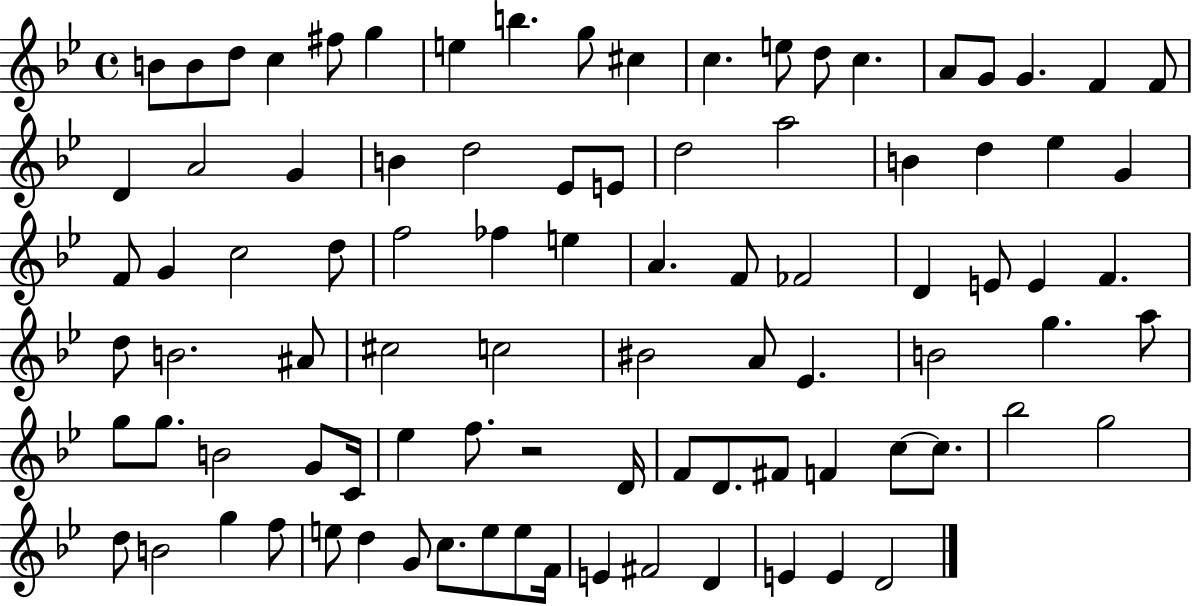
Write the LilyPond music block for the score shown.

{
  \clef treble
  \time 4/4
  \defaultTimeSignature
  \key bes \major
  b'8 b'8 d''8 c''4 fis''8 g''4 | e''4 b''4. g''8 cis''4 | c''4. e''8 d''8 c''4. | a'8 g'8 g'4. f'4 f'8 | \break d'4 a'2 g'4 | b'4 d''2 ees'8 e'8 | d''2 a''2 | b'4 d''4 ees''4 g'4 | \break f'8 g'4 c''2 d''8 | f''2 fes''4 e''4 | a'4. f'8 fes'2 | d'4 e'8 e'4 f'4. | \break d''8 b'2. ais'8 | cis''2 c''2 | bis'2 a'8 ees'4. | b'2 g''4. a''8 | \break g''8 g''8. b'2 g'8 c'16 | ees''4 f''8. r2 d'16 | f'8 d'8. fis'8 f'4 c''8~ c''8. | bes''2 g''2 | \break d''8 b'2 g''4 f''8 | e''8 d''4 g'8 c''8. e''8 e''8 f'16 | e'4 fis'2 d'4 | e'4 e'4 d'2 | \break \bar "|."
}